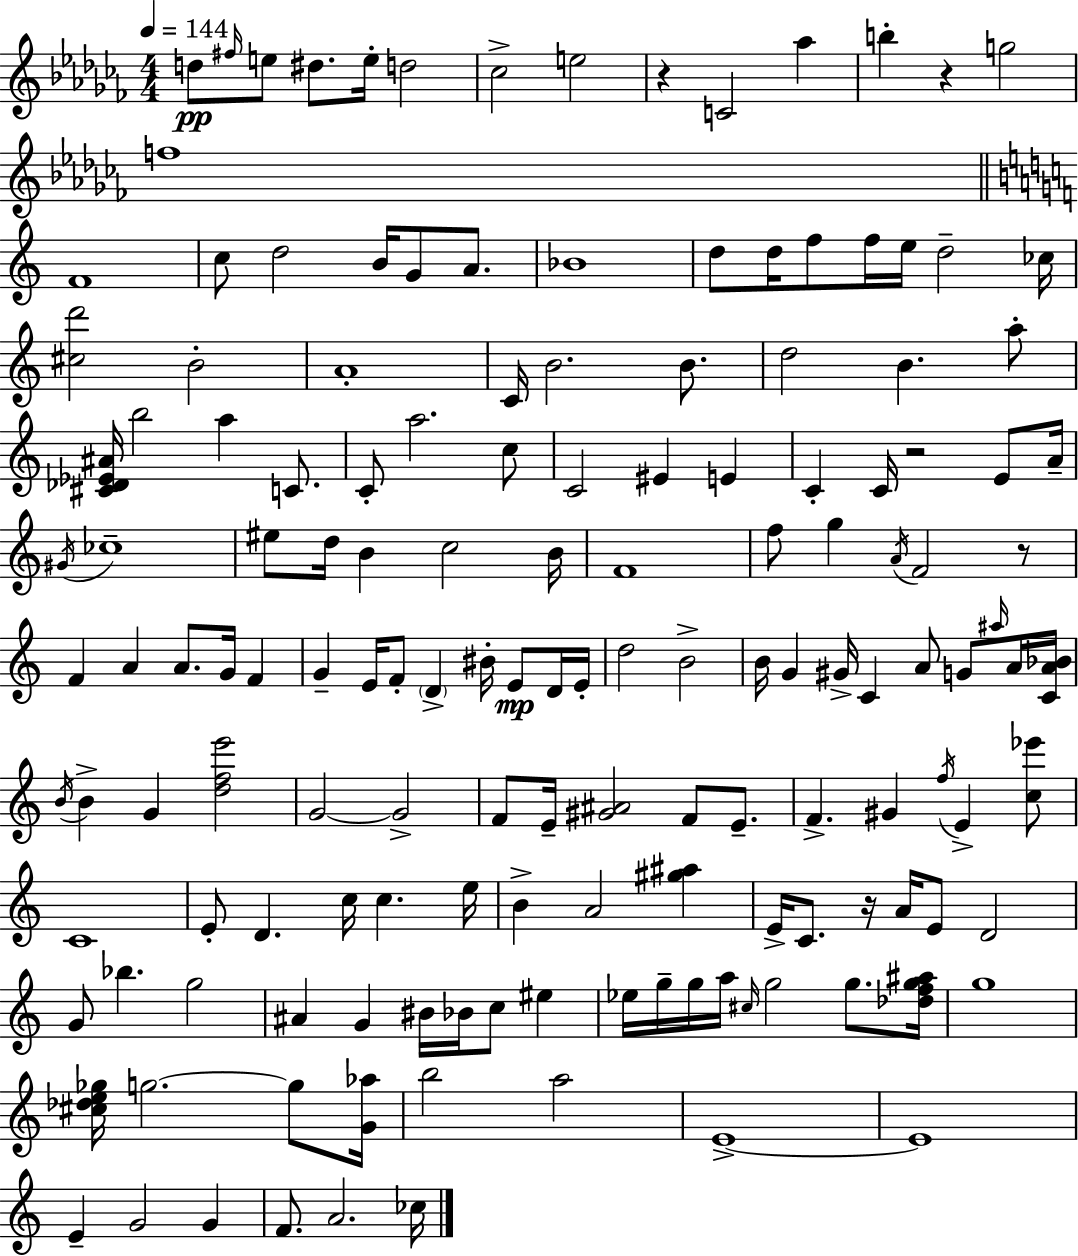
X:1
T:
M:4/4
L:1/8
Q:1/4=144
K:Abm
!pp!=d {^f/2} =e ^d3/2 .=e/2 =d4 | !accent!c4 =e4 | z2 =C4 a2 | .=b2 z2 =g4 |
=f8 ||
K:Am
F8 | c d4 B/2 G A3/2 | _B8 | d d/2 f f/2 e/2 !tenuto!d4 _c/2 |
[^cd']4 .B4 | .A8 | C/2 B6 B3/2 | d4 B3 .a |
[^C_D_E^A]/2 b4 =a2 =C3/2 | .C a6 c | C4 ^E2 =E2 | .C2 C/2 z4 E !tenuto!A/2 |
{/^G/2} !tenuto!_c8 | ^e d/2 B2 c4 B/2 | F8 | f g2 {/A/2} F4 z |
F2 A2 A3/2 G/2 F2 | !tenuto!G2 E/2 .F !accent!D2 .^B/2 !mp!E D/2 .E/2 | d4 !accent!B4 | B/2 G2 !accent!^G/2 C2 A =G {^a/2} =A/2 [C=A_B]/2 |
{/B/2} !accent!B2 G2 [dfe']4 | G4- !accent!G4 | F !tenuto!E/2 [^G^A]4 F !tenuto!E3/2 | !accent!F3 ^G2 {/f/2} !accent!E2 [c_e'] |
C8 | .E D3 c/2 c3 e/2 | !accent!B2 A4 [^g^a]2 | !accent!E/2 C3/2 z/2 A/2 E D4 |
G _b3 g4 | ^A2 G2 ^B/2 _B/2 c ^e2 | _e/2 !tenuto!g/2 g/2 a/2 {^c/2} g4 g3/2 [_dfg^a]/2 | g8 |
[^c_de_g]/2 =g6- =g [=G_a]/2 | b4 a4 | !accent!E8- | E8 |
!tenuto!E2 G4 G2 | F3/2 A6 _c/2 |]